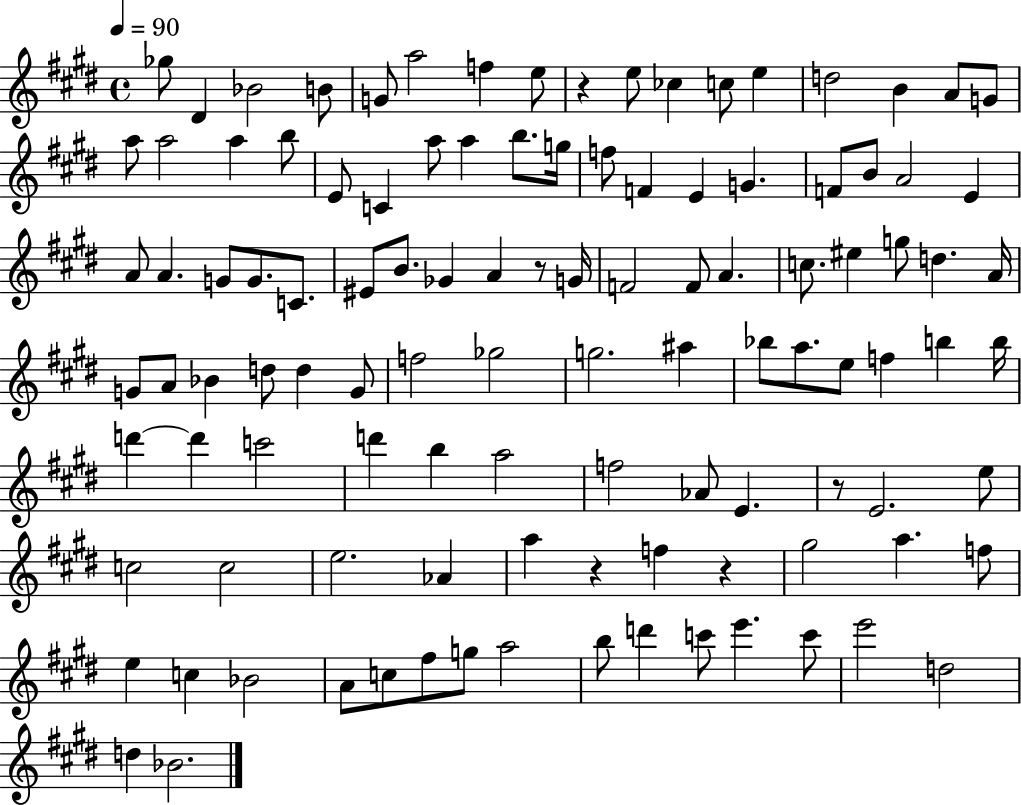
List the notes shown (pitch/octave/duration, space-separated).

Gb5/e D#4/q Bb4/h B4/e G4/e A5/h F5/q E5/e R/q E5/e Cb5/q C5/e E5/q D5/h B4/q A4/e G4/e A5/e A5/h A5/q B5/e E4/e C4/q A5/e A5/q B5/e. G5/s F5/e F4/q E4/q G4/q. F4/e B4/e A4/h E4/q A4/e A4/q. G4/e G4/e. C4/e. E#4/e B4/e. Gb4/q A4/q R/e G4/s F4/h F4/e A4/q. C5/e. E#5/q G5/e D5/q. A4/s G4/e A4/e Bb4/q D5/e D5/q G4/e F5/h Gb5/h G5/h. A#5/q Bb5/e A5/e. E5/e F5/q B5/q B5/s D6/q D6/q C6/h D6/q B5/q A5/h F5/h Ab4/e E4/q. R/e E4/h. E5/e C5/h C5/h E5/h. Ab4/q A5/q R/q F5/q R/q G#5/h A5/q. F5/e E5/q C5/q Bb4/h A4/e C5/e F#5/e G5/e A5/h B5/e D6/q C6/e E6/q. C6/e E6/h D5/h D5/q Bb4/h.